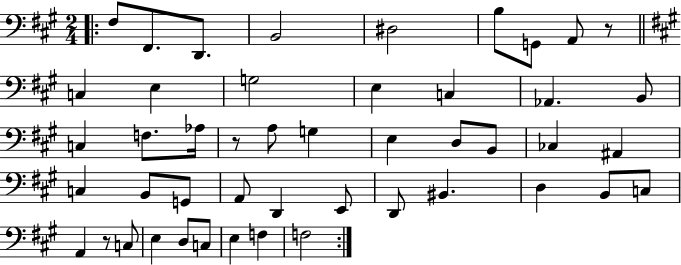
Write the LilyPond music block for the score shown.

{
  \clef bass
  \numericTimeSignature
  \time 2/4
  \key a \major
  \repeat volta 2 { \bar ".|:" fis8 fis,8. d,8. | b,2 | dis2 | b8 g,8 a,8 r8 | \break \bar "||" \break \key a \major c4 e4 | g2 | e4 c4 | aes,4. b,8 | \break c4 f8. aes16 | r8 a8 g4 | e4 d8 b,8 | ces4 ais,4 | \break c4 b,8 g,8 | a,8 d,4 e,8 | d,8 bis,4. | d4 b,8 c8 | \break a,4 r8 c8 | e4 d8 c8 | e4 f4 | f2 | \break }
}